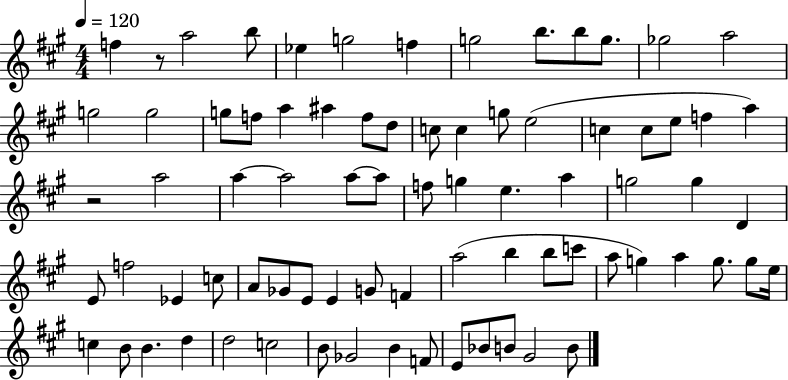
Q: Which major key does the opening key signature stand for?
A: A major